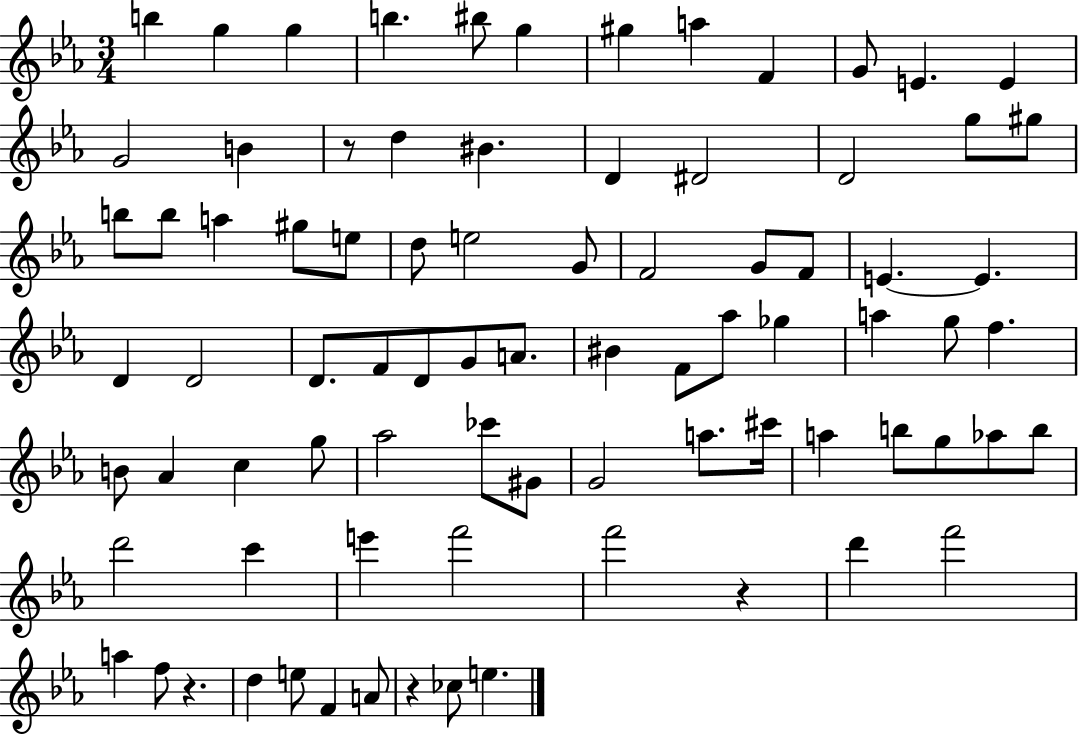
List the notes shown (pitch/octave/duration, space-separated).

B5/q G5/q G5/q B5/q. B#5/e G5/q G#5/q A5/q F4/q G4/e E4/q. E4/q G4/h B4/q R/e D5/q B#4/q. D4/q D#4/h D4/h G5/e G#5/e B5/e B5/e A5/q G#5/e E5/e D5/e E5/h G4/e F4/h G4/e F4/e E4/q. E4/q. D4/q D4/h D4/e. F4/e D4/e G4/e A4/e. B#4/q F4/e Ab5/e Gb5/q A5/q G5/e F5/q. B4/e Ab4/q C5/q G5/e Ab5/h Cb6/e G#4/e G4/h A5/e. C#6/s A5/q B5/e G5/e Ab5/e B5/e D6/h C6/q E6/q F6/h F6/h R/q D6/q F6/h A5/q F5/e R/q. D5/q E5/e F4/q A4/e R/q Cb5/e E5/q.